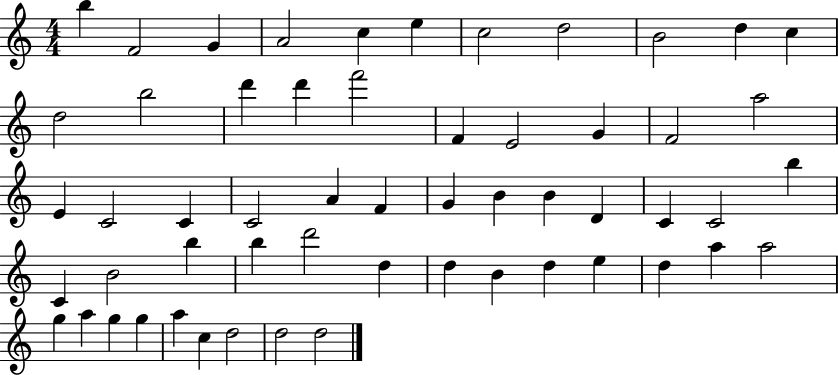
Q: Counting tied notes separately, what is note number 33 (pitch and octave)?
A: C4